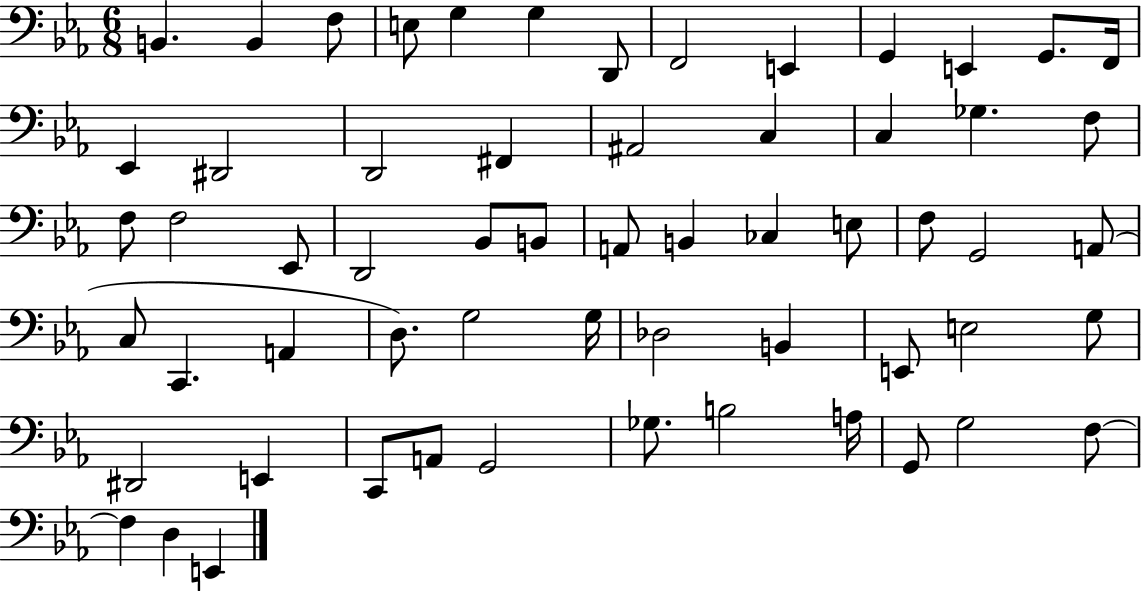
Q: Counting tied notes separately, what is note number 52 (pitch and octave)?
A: Gb3